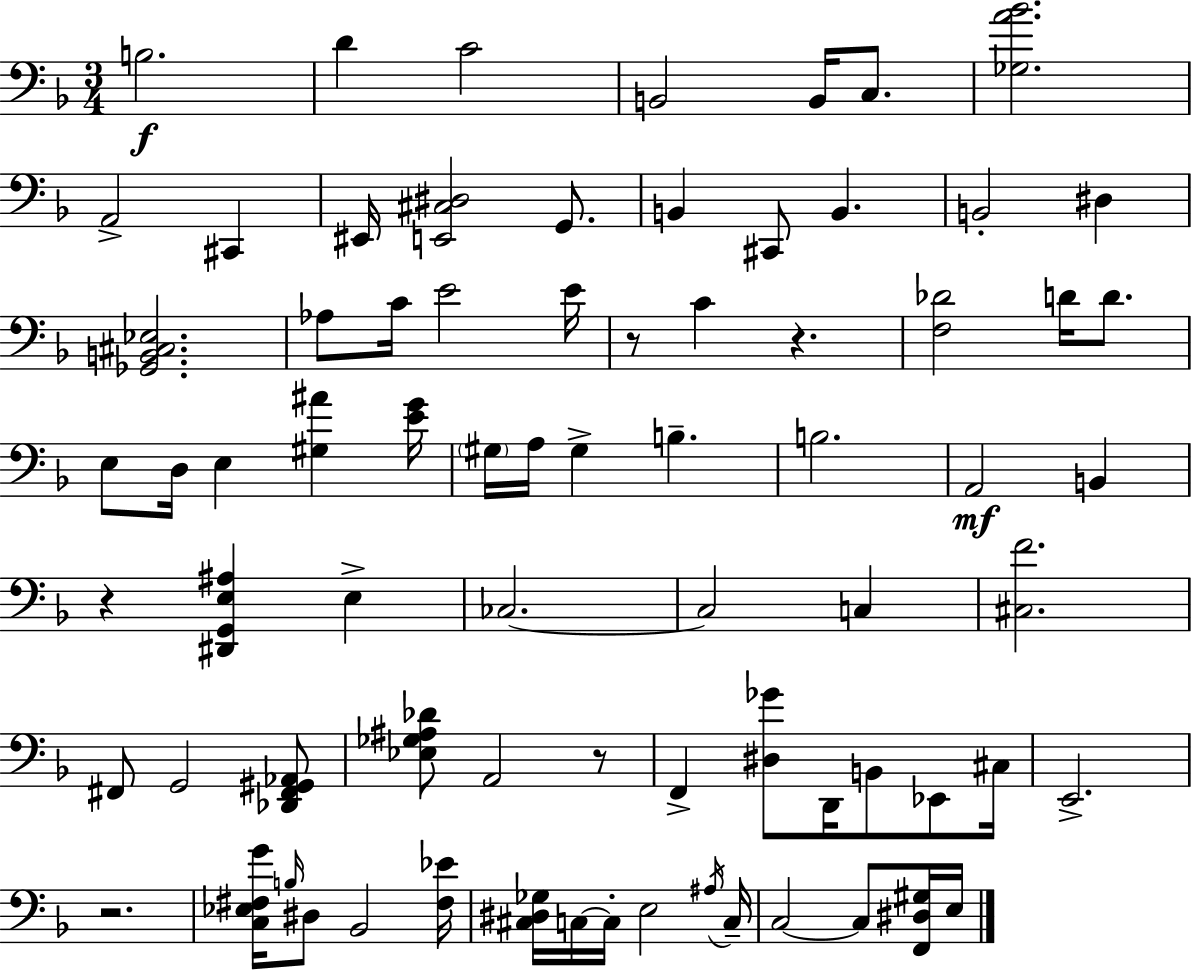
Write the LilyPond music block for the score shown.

{
  \clef bass
  \numericTimeSignature
  \time 3/4
  \key d \minor
  b2.\f | d'4 c'2 | b,2 b,16 c8. | <ges a' bes'>2. | \break a,2-> cis,4 | eis,16 <e, cis dis>2 g,8. | b,4 cis,8 b,4. | b,2-. dis4 | \break <ges, b, cis ees>2. | aes8 c'16 e'2 e'16 | r8 c'4 r4. | <f des'>2 d'16 d'8. | \break e8 d16 e4 <gis ais'>4 <e' g'>16 | \parenthesize gis16 a16 gis4-> b4.-- | b2. | a,2\mf b,4 | \break r4 <dis, g, e ais>4 e4-> | ces2.~ | ces2 c4 | <cis f'>2. | \break fis,8 g,2 <des, fis, gis, aes,>8 | <ees ges ais des'>8 a,2 r8 | f,4-> <dis ges'>8 d,16 b,8 ees,8 cis16 | e,2.-> | \break r2. | <c ees fis g'>16 \grace { b16 } dis8 bes,2 <fis ees'>16 | <cis dis ges>16 c16~ c16-. e2 \acciaccatura { ais16 } c16-- | c2~ c8 <f, dis gis>16 e16 | \break \bar "|."
}